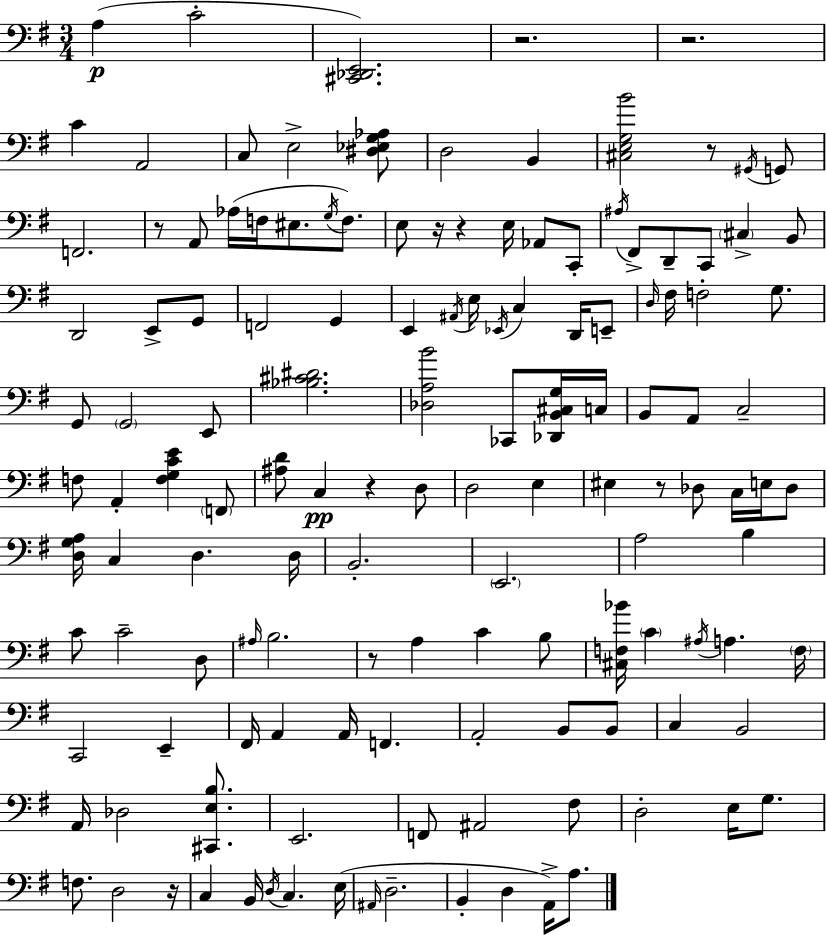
{
  \clef bass
  \numericTimeSignature
  \time 3/4
  \key g \major
  a4(\p c'2-. | <cis, des, e,>2.) | r2. | r2. | \break c'4 a,2 | c8 e2-> <dis ees g aes>8 | d2 b,4 | <cis e g b'>2 r8 \acciaccatura { gis,16 } g,8 | \break f,2. | r8 a,8 aes16( f16 eis8. \acciaccatura { g16 }) f8. | e8 r16 r4 e16 aes,8 c,8-. | \acciaccatura { ais16 } fis,8-> d,8-- c,8 \parenthesize cis4-> b,8 | \break d,2 e,8-> g,8 | f,2 g,4 | e,4 \acciaccatura { ais,16 } e16 \acciaccatura { ees,16 } c4 d,16 e,8-- | \grace { d16 } fis16 f2-. g8. | \break g,8 \parenthesize g,2 e,8 | <bes cis' dis'>2. | <des a b'>2 ces,8 <des, b, cis g>16 c16 | b,8 a,8 c2-- | \break f8 a,4-. <f g c' e'>4 \parenthesize f,8 | <ais d'>8 c4\pp r4 d8 | d2 e4 | eis4 r8 des8 c16 e16 des8 | \break <d g a>16 c4 d4. d16 | b,2.-. | \parenthesize e,2. | a2 b4 | \break c'8 c'2-- d8 | \grace { ais16 } b2. | r8 a4 c'4 b8 | <cis f bes'>16 \parenthesize c'4 \acciaccatura { ais16 } a4. \parenthesize f16 | \break c,2 e,4-- | fis,16 a,4 a,16 f,4. | a,2-. b,8 b,8 | c4 b,2 | \break a,16 des2 <cis, e b>8. | e,2. | f,8 ais,2 fis8 | d2-. e16 g8. | \break f8. d2 r16 | c4 b,16 \acciaccatura { d16 } c4. e16( | \grace { ais,16 } d2.-- | b,4-. d4 a,16->) a8. | \break \bar "|."
}